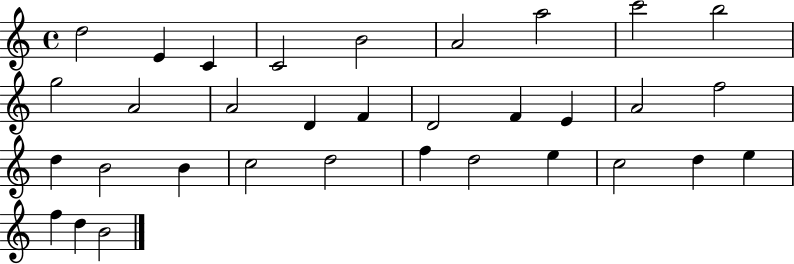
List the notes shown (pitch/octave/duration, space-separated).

D5/h E4/q C4/q C4/h B4/h A4/h A5/h C6/h B5/h G5/h A4/h A4/h D4/q F4/q D4/h F4/q E4/q A4/h F5/h D5/q B4/h B4/q C5/h D5/h F5/q D5/h E5/q C5/h D5/q E5/q F5/q D5/q B4/h